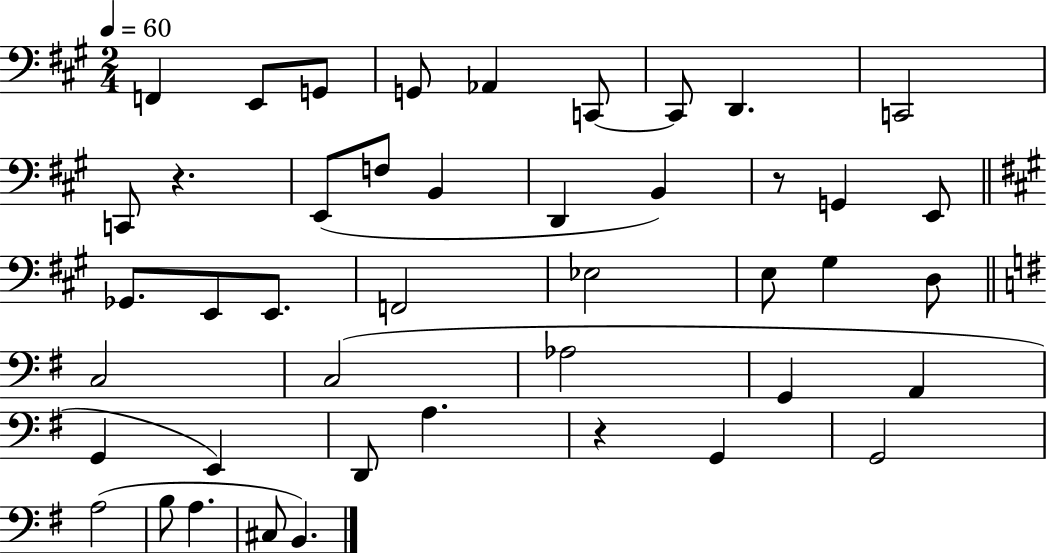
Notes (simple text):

F2/q E2/e G2/e G2/e Ab2/q C2/e C2/e D2/q. C2/h C2/e R/q. E2/e F3/e B2/q D2/q B2/q R/e G2/q E2/e Gb2/e. E2/e E2/e. F2/h Eb3/h E3/e G#3/q D3/e C3/h C3/h Ab3/h G2/q A2/q G2/q E2/q D2/e A3/q. R/q G2/q G2/h A3/h B3/e A3/q. C#3/e B2/q.